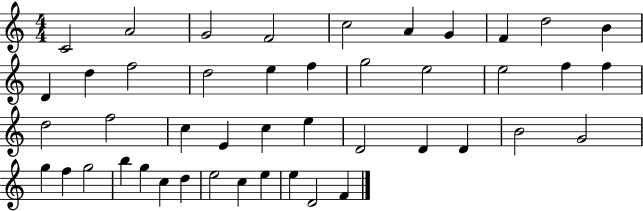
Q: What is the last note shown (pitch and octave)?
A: F4